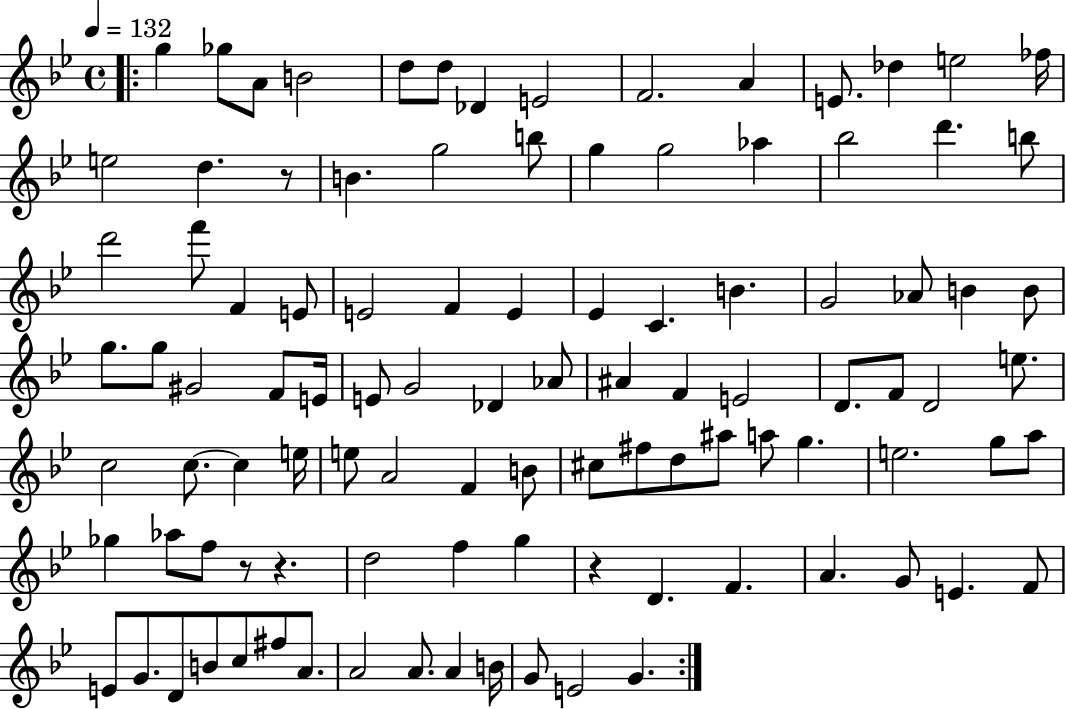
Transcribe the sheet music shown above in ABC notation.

X:1
T:
M:C
L:1/8
Q:1/4=132
K:Bb
|: g2 _g A =B4 | d d _D2 =E4 | F6 A2 | =E3/2 _d2 =e4 _f/2 |
=e4 d3 z | =B3 g4 =b | g2 g4 _a2 | b4 d'3 =b |
d'4 f' F2 =E | =E4 F2 =E2 | E2 C3 =B3 | G4 _A =B2 =B |
g3/2 g ^G4 F =E/2 | =E G4 _D2 _A | ^A2 F2 =E4 | D3/2 F D4 =e3/2 |
c4 c3/2- c2 =e/2 | =e A4 F2 =B | ^c ^f d ^a =a g3 | =e6 g a |
_g2 _a f z z3 | d4 f2 g2 | z2 D3 F3 | A3 G =E3 F |
=E G3/2 D =B c ^f A3/2 | A4 A3/2 A2 =B/2 | G =E4 G3 :|